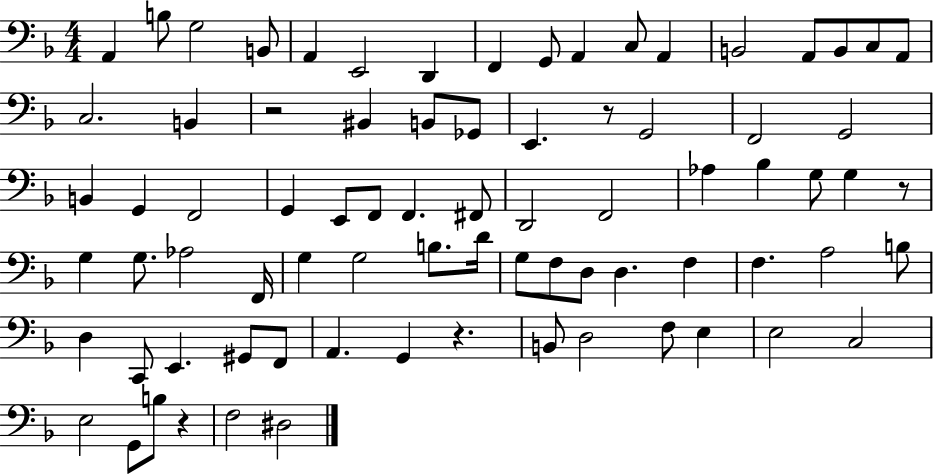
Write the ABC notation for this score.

X:1
T:
M:4/4
L:1/8
K:F clef=bass
A,,2 =B, G,4 =B,, | A,,2 E,,4 D,,2 | F,,2 G,, A,,2 C, A,,2 | =B,,4 A,, =B,, C, A,, |
C,6 =B,,2 | z4 ^B,,2 =B,, _G,, | E,,3 z G,,4 | F,,4 G,,4 |
=B,,2 G,,2 F,,4 | G,,2 E,, F,, F,,3 ^F,, | D,,4 F,,4 | _A,2 B,2 G, G,2 z |
G,2 G,3/2 _A,4 F,,/2 | G,2 G,4 =B,3/2 D/2 | G, F, D, D,3 F,2 | F,3 A,4 =B, |
D,2 C,, E,,3 ^G,, F,, | A,,3 G,,2 z3 | =B,, D,4 F, E,2 | E,4 C,4 |
E,4 G,, =B, z2 | F,4 ^D,4 |]